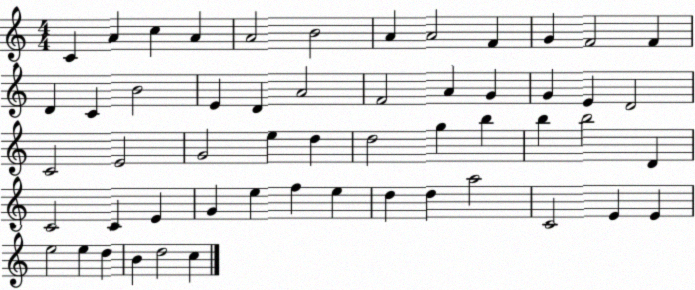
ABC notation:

X:1
T:
M:4/4
L:1/8
K:C
C2 A2 c2 A2 | A4 B4 | A2 A4 F2 | G2 F4 F2 |
D2 C2 B4 | E2 D2 A4 | F4 A2 G2 | G2 E2 D4 |
C4 E4 | G4 e2 d2 | d4 g2 b2 | b2 b4 D2 |
C4 C2 E2 | G2 e2 f2 e2 | d2 d2 a4 | C4 E2 E2 |
e4 e2 d2 | B2 d4 c2 |]